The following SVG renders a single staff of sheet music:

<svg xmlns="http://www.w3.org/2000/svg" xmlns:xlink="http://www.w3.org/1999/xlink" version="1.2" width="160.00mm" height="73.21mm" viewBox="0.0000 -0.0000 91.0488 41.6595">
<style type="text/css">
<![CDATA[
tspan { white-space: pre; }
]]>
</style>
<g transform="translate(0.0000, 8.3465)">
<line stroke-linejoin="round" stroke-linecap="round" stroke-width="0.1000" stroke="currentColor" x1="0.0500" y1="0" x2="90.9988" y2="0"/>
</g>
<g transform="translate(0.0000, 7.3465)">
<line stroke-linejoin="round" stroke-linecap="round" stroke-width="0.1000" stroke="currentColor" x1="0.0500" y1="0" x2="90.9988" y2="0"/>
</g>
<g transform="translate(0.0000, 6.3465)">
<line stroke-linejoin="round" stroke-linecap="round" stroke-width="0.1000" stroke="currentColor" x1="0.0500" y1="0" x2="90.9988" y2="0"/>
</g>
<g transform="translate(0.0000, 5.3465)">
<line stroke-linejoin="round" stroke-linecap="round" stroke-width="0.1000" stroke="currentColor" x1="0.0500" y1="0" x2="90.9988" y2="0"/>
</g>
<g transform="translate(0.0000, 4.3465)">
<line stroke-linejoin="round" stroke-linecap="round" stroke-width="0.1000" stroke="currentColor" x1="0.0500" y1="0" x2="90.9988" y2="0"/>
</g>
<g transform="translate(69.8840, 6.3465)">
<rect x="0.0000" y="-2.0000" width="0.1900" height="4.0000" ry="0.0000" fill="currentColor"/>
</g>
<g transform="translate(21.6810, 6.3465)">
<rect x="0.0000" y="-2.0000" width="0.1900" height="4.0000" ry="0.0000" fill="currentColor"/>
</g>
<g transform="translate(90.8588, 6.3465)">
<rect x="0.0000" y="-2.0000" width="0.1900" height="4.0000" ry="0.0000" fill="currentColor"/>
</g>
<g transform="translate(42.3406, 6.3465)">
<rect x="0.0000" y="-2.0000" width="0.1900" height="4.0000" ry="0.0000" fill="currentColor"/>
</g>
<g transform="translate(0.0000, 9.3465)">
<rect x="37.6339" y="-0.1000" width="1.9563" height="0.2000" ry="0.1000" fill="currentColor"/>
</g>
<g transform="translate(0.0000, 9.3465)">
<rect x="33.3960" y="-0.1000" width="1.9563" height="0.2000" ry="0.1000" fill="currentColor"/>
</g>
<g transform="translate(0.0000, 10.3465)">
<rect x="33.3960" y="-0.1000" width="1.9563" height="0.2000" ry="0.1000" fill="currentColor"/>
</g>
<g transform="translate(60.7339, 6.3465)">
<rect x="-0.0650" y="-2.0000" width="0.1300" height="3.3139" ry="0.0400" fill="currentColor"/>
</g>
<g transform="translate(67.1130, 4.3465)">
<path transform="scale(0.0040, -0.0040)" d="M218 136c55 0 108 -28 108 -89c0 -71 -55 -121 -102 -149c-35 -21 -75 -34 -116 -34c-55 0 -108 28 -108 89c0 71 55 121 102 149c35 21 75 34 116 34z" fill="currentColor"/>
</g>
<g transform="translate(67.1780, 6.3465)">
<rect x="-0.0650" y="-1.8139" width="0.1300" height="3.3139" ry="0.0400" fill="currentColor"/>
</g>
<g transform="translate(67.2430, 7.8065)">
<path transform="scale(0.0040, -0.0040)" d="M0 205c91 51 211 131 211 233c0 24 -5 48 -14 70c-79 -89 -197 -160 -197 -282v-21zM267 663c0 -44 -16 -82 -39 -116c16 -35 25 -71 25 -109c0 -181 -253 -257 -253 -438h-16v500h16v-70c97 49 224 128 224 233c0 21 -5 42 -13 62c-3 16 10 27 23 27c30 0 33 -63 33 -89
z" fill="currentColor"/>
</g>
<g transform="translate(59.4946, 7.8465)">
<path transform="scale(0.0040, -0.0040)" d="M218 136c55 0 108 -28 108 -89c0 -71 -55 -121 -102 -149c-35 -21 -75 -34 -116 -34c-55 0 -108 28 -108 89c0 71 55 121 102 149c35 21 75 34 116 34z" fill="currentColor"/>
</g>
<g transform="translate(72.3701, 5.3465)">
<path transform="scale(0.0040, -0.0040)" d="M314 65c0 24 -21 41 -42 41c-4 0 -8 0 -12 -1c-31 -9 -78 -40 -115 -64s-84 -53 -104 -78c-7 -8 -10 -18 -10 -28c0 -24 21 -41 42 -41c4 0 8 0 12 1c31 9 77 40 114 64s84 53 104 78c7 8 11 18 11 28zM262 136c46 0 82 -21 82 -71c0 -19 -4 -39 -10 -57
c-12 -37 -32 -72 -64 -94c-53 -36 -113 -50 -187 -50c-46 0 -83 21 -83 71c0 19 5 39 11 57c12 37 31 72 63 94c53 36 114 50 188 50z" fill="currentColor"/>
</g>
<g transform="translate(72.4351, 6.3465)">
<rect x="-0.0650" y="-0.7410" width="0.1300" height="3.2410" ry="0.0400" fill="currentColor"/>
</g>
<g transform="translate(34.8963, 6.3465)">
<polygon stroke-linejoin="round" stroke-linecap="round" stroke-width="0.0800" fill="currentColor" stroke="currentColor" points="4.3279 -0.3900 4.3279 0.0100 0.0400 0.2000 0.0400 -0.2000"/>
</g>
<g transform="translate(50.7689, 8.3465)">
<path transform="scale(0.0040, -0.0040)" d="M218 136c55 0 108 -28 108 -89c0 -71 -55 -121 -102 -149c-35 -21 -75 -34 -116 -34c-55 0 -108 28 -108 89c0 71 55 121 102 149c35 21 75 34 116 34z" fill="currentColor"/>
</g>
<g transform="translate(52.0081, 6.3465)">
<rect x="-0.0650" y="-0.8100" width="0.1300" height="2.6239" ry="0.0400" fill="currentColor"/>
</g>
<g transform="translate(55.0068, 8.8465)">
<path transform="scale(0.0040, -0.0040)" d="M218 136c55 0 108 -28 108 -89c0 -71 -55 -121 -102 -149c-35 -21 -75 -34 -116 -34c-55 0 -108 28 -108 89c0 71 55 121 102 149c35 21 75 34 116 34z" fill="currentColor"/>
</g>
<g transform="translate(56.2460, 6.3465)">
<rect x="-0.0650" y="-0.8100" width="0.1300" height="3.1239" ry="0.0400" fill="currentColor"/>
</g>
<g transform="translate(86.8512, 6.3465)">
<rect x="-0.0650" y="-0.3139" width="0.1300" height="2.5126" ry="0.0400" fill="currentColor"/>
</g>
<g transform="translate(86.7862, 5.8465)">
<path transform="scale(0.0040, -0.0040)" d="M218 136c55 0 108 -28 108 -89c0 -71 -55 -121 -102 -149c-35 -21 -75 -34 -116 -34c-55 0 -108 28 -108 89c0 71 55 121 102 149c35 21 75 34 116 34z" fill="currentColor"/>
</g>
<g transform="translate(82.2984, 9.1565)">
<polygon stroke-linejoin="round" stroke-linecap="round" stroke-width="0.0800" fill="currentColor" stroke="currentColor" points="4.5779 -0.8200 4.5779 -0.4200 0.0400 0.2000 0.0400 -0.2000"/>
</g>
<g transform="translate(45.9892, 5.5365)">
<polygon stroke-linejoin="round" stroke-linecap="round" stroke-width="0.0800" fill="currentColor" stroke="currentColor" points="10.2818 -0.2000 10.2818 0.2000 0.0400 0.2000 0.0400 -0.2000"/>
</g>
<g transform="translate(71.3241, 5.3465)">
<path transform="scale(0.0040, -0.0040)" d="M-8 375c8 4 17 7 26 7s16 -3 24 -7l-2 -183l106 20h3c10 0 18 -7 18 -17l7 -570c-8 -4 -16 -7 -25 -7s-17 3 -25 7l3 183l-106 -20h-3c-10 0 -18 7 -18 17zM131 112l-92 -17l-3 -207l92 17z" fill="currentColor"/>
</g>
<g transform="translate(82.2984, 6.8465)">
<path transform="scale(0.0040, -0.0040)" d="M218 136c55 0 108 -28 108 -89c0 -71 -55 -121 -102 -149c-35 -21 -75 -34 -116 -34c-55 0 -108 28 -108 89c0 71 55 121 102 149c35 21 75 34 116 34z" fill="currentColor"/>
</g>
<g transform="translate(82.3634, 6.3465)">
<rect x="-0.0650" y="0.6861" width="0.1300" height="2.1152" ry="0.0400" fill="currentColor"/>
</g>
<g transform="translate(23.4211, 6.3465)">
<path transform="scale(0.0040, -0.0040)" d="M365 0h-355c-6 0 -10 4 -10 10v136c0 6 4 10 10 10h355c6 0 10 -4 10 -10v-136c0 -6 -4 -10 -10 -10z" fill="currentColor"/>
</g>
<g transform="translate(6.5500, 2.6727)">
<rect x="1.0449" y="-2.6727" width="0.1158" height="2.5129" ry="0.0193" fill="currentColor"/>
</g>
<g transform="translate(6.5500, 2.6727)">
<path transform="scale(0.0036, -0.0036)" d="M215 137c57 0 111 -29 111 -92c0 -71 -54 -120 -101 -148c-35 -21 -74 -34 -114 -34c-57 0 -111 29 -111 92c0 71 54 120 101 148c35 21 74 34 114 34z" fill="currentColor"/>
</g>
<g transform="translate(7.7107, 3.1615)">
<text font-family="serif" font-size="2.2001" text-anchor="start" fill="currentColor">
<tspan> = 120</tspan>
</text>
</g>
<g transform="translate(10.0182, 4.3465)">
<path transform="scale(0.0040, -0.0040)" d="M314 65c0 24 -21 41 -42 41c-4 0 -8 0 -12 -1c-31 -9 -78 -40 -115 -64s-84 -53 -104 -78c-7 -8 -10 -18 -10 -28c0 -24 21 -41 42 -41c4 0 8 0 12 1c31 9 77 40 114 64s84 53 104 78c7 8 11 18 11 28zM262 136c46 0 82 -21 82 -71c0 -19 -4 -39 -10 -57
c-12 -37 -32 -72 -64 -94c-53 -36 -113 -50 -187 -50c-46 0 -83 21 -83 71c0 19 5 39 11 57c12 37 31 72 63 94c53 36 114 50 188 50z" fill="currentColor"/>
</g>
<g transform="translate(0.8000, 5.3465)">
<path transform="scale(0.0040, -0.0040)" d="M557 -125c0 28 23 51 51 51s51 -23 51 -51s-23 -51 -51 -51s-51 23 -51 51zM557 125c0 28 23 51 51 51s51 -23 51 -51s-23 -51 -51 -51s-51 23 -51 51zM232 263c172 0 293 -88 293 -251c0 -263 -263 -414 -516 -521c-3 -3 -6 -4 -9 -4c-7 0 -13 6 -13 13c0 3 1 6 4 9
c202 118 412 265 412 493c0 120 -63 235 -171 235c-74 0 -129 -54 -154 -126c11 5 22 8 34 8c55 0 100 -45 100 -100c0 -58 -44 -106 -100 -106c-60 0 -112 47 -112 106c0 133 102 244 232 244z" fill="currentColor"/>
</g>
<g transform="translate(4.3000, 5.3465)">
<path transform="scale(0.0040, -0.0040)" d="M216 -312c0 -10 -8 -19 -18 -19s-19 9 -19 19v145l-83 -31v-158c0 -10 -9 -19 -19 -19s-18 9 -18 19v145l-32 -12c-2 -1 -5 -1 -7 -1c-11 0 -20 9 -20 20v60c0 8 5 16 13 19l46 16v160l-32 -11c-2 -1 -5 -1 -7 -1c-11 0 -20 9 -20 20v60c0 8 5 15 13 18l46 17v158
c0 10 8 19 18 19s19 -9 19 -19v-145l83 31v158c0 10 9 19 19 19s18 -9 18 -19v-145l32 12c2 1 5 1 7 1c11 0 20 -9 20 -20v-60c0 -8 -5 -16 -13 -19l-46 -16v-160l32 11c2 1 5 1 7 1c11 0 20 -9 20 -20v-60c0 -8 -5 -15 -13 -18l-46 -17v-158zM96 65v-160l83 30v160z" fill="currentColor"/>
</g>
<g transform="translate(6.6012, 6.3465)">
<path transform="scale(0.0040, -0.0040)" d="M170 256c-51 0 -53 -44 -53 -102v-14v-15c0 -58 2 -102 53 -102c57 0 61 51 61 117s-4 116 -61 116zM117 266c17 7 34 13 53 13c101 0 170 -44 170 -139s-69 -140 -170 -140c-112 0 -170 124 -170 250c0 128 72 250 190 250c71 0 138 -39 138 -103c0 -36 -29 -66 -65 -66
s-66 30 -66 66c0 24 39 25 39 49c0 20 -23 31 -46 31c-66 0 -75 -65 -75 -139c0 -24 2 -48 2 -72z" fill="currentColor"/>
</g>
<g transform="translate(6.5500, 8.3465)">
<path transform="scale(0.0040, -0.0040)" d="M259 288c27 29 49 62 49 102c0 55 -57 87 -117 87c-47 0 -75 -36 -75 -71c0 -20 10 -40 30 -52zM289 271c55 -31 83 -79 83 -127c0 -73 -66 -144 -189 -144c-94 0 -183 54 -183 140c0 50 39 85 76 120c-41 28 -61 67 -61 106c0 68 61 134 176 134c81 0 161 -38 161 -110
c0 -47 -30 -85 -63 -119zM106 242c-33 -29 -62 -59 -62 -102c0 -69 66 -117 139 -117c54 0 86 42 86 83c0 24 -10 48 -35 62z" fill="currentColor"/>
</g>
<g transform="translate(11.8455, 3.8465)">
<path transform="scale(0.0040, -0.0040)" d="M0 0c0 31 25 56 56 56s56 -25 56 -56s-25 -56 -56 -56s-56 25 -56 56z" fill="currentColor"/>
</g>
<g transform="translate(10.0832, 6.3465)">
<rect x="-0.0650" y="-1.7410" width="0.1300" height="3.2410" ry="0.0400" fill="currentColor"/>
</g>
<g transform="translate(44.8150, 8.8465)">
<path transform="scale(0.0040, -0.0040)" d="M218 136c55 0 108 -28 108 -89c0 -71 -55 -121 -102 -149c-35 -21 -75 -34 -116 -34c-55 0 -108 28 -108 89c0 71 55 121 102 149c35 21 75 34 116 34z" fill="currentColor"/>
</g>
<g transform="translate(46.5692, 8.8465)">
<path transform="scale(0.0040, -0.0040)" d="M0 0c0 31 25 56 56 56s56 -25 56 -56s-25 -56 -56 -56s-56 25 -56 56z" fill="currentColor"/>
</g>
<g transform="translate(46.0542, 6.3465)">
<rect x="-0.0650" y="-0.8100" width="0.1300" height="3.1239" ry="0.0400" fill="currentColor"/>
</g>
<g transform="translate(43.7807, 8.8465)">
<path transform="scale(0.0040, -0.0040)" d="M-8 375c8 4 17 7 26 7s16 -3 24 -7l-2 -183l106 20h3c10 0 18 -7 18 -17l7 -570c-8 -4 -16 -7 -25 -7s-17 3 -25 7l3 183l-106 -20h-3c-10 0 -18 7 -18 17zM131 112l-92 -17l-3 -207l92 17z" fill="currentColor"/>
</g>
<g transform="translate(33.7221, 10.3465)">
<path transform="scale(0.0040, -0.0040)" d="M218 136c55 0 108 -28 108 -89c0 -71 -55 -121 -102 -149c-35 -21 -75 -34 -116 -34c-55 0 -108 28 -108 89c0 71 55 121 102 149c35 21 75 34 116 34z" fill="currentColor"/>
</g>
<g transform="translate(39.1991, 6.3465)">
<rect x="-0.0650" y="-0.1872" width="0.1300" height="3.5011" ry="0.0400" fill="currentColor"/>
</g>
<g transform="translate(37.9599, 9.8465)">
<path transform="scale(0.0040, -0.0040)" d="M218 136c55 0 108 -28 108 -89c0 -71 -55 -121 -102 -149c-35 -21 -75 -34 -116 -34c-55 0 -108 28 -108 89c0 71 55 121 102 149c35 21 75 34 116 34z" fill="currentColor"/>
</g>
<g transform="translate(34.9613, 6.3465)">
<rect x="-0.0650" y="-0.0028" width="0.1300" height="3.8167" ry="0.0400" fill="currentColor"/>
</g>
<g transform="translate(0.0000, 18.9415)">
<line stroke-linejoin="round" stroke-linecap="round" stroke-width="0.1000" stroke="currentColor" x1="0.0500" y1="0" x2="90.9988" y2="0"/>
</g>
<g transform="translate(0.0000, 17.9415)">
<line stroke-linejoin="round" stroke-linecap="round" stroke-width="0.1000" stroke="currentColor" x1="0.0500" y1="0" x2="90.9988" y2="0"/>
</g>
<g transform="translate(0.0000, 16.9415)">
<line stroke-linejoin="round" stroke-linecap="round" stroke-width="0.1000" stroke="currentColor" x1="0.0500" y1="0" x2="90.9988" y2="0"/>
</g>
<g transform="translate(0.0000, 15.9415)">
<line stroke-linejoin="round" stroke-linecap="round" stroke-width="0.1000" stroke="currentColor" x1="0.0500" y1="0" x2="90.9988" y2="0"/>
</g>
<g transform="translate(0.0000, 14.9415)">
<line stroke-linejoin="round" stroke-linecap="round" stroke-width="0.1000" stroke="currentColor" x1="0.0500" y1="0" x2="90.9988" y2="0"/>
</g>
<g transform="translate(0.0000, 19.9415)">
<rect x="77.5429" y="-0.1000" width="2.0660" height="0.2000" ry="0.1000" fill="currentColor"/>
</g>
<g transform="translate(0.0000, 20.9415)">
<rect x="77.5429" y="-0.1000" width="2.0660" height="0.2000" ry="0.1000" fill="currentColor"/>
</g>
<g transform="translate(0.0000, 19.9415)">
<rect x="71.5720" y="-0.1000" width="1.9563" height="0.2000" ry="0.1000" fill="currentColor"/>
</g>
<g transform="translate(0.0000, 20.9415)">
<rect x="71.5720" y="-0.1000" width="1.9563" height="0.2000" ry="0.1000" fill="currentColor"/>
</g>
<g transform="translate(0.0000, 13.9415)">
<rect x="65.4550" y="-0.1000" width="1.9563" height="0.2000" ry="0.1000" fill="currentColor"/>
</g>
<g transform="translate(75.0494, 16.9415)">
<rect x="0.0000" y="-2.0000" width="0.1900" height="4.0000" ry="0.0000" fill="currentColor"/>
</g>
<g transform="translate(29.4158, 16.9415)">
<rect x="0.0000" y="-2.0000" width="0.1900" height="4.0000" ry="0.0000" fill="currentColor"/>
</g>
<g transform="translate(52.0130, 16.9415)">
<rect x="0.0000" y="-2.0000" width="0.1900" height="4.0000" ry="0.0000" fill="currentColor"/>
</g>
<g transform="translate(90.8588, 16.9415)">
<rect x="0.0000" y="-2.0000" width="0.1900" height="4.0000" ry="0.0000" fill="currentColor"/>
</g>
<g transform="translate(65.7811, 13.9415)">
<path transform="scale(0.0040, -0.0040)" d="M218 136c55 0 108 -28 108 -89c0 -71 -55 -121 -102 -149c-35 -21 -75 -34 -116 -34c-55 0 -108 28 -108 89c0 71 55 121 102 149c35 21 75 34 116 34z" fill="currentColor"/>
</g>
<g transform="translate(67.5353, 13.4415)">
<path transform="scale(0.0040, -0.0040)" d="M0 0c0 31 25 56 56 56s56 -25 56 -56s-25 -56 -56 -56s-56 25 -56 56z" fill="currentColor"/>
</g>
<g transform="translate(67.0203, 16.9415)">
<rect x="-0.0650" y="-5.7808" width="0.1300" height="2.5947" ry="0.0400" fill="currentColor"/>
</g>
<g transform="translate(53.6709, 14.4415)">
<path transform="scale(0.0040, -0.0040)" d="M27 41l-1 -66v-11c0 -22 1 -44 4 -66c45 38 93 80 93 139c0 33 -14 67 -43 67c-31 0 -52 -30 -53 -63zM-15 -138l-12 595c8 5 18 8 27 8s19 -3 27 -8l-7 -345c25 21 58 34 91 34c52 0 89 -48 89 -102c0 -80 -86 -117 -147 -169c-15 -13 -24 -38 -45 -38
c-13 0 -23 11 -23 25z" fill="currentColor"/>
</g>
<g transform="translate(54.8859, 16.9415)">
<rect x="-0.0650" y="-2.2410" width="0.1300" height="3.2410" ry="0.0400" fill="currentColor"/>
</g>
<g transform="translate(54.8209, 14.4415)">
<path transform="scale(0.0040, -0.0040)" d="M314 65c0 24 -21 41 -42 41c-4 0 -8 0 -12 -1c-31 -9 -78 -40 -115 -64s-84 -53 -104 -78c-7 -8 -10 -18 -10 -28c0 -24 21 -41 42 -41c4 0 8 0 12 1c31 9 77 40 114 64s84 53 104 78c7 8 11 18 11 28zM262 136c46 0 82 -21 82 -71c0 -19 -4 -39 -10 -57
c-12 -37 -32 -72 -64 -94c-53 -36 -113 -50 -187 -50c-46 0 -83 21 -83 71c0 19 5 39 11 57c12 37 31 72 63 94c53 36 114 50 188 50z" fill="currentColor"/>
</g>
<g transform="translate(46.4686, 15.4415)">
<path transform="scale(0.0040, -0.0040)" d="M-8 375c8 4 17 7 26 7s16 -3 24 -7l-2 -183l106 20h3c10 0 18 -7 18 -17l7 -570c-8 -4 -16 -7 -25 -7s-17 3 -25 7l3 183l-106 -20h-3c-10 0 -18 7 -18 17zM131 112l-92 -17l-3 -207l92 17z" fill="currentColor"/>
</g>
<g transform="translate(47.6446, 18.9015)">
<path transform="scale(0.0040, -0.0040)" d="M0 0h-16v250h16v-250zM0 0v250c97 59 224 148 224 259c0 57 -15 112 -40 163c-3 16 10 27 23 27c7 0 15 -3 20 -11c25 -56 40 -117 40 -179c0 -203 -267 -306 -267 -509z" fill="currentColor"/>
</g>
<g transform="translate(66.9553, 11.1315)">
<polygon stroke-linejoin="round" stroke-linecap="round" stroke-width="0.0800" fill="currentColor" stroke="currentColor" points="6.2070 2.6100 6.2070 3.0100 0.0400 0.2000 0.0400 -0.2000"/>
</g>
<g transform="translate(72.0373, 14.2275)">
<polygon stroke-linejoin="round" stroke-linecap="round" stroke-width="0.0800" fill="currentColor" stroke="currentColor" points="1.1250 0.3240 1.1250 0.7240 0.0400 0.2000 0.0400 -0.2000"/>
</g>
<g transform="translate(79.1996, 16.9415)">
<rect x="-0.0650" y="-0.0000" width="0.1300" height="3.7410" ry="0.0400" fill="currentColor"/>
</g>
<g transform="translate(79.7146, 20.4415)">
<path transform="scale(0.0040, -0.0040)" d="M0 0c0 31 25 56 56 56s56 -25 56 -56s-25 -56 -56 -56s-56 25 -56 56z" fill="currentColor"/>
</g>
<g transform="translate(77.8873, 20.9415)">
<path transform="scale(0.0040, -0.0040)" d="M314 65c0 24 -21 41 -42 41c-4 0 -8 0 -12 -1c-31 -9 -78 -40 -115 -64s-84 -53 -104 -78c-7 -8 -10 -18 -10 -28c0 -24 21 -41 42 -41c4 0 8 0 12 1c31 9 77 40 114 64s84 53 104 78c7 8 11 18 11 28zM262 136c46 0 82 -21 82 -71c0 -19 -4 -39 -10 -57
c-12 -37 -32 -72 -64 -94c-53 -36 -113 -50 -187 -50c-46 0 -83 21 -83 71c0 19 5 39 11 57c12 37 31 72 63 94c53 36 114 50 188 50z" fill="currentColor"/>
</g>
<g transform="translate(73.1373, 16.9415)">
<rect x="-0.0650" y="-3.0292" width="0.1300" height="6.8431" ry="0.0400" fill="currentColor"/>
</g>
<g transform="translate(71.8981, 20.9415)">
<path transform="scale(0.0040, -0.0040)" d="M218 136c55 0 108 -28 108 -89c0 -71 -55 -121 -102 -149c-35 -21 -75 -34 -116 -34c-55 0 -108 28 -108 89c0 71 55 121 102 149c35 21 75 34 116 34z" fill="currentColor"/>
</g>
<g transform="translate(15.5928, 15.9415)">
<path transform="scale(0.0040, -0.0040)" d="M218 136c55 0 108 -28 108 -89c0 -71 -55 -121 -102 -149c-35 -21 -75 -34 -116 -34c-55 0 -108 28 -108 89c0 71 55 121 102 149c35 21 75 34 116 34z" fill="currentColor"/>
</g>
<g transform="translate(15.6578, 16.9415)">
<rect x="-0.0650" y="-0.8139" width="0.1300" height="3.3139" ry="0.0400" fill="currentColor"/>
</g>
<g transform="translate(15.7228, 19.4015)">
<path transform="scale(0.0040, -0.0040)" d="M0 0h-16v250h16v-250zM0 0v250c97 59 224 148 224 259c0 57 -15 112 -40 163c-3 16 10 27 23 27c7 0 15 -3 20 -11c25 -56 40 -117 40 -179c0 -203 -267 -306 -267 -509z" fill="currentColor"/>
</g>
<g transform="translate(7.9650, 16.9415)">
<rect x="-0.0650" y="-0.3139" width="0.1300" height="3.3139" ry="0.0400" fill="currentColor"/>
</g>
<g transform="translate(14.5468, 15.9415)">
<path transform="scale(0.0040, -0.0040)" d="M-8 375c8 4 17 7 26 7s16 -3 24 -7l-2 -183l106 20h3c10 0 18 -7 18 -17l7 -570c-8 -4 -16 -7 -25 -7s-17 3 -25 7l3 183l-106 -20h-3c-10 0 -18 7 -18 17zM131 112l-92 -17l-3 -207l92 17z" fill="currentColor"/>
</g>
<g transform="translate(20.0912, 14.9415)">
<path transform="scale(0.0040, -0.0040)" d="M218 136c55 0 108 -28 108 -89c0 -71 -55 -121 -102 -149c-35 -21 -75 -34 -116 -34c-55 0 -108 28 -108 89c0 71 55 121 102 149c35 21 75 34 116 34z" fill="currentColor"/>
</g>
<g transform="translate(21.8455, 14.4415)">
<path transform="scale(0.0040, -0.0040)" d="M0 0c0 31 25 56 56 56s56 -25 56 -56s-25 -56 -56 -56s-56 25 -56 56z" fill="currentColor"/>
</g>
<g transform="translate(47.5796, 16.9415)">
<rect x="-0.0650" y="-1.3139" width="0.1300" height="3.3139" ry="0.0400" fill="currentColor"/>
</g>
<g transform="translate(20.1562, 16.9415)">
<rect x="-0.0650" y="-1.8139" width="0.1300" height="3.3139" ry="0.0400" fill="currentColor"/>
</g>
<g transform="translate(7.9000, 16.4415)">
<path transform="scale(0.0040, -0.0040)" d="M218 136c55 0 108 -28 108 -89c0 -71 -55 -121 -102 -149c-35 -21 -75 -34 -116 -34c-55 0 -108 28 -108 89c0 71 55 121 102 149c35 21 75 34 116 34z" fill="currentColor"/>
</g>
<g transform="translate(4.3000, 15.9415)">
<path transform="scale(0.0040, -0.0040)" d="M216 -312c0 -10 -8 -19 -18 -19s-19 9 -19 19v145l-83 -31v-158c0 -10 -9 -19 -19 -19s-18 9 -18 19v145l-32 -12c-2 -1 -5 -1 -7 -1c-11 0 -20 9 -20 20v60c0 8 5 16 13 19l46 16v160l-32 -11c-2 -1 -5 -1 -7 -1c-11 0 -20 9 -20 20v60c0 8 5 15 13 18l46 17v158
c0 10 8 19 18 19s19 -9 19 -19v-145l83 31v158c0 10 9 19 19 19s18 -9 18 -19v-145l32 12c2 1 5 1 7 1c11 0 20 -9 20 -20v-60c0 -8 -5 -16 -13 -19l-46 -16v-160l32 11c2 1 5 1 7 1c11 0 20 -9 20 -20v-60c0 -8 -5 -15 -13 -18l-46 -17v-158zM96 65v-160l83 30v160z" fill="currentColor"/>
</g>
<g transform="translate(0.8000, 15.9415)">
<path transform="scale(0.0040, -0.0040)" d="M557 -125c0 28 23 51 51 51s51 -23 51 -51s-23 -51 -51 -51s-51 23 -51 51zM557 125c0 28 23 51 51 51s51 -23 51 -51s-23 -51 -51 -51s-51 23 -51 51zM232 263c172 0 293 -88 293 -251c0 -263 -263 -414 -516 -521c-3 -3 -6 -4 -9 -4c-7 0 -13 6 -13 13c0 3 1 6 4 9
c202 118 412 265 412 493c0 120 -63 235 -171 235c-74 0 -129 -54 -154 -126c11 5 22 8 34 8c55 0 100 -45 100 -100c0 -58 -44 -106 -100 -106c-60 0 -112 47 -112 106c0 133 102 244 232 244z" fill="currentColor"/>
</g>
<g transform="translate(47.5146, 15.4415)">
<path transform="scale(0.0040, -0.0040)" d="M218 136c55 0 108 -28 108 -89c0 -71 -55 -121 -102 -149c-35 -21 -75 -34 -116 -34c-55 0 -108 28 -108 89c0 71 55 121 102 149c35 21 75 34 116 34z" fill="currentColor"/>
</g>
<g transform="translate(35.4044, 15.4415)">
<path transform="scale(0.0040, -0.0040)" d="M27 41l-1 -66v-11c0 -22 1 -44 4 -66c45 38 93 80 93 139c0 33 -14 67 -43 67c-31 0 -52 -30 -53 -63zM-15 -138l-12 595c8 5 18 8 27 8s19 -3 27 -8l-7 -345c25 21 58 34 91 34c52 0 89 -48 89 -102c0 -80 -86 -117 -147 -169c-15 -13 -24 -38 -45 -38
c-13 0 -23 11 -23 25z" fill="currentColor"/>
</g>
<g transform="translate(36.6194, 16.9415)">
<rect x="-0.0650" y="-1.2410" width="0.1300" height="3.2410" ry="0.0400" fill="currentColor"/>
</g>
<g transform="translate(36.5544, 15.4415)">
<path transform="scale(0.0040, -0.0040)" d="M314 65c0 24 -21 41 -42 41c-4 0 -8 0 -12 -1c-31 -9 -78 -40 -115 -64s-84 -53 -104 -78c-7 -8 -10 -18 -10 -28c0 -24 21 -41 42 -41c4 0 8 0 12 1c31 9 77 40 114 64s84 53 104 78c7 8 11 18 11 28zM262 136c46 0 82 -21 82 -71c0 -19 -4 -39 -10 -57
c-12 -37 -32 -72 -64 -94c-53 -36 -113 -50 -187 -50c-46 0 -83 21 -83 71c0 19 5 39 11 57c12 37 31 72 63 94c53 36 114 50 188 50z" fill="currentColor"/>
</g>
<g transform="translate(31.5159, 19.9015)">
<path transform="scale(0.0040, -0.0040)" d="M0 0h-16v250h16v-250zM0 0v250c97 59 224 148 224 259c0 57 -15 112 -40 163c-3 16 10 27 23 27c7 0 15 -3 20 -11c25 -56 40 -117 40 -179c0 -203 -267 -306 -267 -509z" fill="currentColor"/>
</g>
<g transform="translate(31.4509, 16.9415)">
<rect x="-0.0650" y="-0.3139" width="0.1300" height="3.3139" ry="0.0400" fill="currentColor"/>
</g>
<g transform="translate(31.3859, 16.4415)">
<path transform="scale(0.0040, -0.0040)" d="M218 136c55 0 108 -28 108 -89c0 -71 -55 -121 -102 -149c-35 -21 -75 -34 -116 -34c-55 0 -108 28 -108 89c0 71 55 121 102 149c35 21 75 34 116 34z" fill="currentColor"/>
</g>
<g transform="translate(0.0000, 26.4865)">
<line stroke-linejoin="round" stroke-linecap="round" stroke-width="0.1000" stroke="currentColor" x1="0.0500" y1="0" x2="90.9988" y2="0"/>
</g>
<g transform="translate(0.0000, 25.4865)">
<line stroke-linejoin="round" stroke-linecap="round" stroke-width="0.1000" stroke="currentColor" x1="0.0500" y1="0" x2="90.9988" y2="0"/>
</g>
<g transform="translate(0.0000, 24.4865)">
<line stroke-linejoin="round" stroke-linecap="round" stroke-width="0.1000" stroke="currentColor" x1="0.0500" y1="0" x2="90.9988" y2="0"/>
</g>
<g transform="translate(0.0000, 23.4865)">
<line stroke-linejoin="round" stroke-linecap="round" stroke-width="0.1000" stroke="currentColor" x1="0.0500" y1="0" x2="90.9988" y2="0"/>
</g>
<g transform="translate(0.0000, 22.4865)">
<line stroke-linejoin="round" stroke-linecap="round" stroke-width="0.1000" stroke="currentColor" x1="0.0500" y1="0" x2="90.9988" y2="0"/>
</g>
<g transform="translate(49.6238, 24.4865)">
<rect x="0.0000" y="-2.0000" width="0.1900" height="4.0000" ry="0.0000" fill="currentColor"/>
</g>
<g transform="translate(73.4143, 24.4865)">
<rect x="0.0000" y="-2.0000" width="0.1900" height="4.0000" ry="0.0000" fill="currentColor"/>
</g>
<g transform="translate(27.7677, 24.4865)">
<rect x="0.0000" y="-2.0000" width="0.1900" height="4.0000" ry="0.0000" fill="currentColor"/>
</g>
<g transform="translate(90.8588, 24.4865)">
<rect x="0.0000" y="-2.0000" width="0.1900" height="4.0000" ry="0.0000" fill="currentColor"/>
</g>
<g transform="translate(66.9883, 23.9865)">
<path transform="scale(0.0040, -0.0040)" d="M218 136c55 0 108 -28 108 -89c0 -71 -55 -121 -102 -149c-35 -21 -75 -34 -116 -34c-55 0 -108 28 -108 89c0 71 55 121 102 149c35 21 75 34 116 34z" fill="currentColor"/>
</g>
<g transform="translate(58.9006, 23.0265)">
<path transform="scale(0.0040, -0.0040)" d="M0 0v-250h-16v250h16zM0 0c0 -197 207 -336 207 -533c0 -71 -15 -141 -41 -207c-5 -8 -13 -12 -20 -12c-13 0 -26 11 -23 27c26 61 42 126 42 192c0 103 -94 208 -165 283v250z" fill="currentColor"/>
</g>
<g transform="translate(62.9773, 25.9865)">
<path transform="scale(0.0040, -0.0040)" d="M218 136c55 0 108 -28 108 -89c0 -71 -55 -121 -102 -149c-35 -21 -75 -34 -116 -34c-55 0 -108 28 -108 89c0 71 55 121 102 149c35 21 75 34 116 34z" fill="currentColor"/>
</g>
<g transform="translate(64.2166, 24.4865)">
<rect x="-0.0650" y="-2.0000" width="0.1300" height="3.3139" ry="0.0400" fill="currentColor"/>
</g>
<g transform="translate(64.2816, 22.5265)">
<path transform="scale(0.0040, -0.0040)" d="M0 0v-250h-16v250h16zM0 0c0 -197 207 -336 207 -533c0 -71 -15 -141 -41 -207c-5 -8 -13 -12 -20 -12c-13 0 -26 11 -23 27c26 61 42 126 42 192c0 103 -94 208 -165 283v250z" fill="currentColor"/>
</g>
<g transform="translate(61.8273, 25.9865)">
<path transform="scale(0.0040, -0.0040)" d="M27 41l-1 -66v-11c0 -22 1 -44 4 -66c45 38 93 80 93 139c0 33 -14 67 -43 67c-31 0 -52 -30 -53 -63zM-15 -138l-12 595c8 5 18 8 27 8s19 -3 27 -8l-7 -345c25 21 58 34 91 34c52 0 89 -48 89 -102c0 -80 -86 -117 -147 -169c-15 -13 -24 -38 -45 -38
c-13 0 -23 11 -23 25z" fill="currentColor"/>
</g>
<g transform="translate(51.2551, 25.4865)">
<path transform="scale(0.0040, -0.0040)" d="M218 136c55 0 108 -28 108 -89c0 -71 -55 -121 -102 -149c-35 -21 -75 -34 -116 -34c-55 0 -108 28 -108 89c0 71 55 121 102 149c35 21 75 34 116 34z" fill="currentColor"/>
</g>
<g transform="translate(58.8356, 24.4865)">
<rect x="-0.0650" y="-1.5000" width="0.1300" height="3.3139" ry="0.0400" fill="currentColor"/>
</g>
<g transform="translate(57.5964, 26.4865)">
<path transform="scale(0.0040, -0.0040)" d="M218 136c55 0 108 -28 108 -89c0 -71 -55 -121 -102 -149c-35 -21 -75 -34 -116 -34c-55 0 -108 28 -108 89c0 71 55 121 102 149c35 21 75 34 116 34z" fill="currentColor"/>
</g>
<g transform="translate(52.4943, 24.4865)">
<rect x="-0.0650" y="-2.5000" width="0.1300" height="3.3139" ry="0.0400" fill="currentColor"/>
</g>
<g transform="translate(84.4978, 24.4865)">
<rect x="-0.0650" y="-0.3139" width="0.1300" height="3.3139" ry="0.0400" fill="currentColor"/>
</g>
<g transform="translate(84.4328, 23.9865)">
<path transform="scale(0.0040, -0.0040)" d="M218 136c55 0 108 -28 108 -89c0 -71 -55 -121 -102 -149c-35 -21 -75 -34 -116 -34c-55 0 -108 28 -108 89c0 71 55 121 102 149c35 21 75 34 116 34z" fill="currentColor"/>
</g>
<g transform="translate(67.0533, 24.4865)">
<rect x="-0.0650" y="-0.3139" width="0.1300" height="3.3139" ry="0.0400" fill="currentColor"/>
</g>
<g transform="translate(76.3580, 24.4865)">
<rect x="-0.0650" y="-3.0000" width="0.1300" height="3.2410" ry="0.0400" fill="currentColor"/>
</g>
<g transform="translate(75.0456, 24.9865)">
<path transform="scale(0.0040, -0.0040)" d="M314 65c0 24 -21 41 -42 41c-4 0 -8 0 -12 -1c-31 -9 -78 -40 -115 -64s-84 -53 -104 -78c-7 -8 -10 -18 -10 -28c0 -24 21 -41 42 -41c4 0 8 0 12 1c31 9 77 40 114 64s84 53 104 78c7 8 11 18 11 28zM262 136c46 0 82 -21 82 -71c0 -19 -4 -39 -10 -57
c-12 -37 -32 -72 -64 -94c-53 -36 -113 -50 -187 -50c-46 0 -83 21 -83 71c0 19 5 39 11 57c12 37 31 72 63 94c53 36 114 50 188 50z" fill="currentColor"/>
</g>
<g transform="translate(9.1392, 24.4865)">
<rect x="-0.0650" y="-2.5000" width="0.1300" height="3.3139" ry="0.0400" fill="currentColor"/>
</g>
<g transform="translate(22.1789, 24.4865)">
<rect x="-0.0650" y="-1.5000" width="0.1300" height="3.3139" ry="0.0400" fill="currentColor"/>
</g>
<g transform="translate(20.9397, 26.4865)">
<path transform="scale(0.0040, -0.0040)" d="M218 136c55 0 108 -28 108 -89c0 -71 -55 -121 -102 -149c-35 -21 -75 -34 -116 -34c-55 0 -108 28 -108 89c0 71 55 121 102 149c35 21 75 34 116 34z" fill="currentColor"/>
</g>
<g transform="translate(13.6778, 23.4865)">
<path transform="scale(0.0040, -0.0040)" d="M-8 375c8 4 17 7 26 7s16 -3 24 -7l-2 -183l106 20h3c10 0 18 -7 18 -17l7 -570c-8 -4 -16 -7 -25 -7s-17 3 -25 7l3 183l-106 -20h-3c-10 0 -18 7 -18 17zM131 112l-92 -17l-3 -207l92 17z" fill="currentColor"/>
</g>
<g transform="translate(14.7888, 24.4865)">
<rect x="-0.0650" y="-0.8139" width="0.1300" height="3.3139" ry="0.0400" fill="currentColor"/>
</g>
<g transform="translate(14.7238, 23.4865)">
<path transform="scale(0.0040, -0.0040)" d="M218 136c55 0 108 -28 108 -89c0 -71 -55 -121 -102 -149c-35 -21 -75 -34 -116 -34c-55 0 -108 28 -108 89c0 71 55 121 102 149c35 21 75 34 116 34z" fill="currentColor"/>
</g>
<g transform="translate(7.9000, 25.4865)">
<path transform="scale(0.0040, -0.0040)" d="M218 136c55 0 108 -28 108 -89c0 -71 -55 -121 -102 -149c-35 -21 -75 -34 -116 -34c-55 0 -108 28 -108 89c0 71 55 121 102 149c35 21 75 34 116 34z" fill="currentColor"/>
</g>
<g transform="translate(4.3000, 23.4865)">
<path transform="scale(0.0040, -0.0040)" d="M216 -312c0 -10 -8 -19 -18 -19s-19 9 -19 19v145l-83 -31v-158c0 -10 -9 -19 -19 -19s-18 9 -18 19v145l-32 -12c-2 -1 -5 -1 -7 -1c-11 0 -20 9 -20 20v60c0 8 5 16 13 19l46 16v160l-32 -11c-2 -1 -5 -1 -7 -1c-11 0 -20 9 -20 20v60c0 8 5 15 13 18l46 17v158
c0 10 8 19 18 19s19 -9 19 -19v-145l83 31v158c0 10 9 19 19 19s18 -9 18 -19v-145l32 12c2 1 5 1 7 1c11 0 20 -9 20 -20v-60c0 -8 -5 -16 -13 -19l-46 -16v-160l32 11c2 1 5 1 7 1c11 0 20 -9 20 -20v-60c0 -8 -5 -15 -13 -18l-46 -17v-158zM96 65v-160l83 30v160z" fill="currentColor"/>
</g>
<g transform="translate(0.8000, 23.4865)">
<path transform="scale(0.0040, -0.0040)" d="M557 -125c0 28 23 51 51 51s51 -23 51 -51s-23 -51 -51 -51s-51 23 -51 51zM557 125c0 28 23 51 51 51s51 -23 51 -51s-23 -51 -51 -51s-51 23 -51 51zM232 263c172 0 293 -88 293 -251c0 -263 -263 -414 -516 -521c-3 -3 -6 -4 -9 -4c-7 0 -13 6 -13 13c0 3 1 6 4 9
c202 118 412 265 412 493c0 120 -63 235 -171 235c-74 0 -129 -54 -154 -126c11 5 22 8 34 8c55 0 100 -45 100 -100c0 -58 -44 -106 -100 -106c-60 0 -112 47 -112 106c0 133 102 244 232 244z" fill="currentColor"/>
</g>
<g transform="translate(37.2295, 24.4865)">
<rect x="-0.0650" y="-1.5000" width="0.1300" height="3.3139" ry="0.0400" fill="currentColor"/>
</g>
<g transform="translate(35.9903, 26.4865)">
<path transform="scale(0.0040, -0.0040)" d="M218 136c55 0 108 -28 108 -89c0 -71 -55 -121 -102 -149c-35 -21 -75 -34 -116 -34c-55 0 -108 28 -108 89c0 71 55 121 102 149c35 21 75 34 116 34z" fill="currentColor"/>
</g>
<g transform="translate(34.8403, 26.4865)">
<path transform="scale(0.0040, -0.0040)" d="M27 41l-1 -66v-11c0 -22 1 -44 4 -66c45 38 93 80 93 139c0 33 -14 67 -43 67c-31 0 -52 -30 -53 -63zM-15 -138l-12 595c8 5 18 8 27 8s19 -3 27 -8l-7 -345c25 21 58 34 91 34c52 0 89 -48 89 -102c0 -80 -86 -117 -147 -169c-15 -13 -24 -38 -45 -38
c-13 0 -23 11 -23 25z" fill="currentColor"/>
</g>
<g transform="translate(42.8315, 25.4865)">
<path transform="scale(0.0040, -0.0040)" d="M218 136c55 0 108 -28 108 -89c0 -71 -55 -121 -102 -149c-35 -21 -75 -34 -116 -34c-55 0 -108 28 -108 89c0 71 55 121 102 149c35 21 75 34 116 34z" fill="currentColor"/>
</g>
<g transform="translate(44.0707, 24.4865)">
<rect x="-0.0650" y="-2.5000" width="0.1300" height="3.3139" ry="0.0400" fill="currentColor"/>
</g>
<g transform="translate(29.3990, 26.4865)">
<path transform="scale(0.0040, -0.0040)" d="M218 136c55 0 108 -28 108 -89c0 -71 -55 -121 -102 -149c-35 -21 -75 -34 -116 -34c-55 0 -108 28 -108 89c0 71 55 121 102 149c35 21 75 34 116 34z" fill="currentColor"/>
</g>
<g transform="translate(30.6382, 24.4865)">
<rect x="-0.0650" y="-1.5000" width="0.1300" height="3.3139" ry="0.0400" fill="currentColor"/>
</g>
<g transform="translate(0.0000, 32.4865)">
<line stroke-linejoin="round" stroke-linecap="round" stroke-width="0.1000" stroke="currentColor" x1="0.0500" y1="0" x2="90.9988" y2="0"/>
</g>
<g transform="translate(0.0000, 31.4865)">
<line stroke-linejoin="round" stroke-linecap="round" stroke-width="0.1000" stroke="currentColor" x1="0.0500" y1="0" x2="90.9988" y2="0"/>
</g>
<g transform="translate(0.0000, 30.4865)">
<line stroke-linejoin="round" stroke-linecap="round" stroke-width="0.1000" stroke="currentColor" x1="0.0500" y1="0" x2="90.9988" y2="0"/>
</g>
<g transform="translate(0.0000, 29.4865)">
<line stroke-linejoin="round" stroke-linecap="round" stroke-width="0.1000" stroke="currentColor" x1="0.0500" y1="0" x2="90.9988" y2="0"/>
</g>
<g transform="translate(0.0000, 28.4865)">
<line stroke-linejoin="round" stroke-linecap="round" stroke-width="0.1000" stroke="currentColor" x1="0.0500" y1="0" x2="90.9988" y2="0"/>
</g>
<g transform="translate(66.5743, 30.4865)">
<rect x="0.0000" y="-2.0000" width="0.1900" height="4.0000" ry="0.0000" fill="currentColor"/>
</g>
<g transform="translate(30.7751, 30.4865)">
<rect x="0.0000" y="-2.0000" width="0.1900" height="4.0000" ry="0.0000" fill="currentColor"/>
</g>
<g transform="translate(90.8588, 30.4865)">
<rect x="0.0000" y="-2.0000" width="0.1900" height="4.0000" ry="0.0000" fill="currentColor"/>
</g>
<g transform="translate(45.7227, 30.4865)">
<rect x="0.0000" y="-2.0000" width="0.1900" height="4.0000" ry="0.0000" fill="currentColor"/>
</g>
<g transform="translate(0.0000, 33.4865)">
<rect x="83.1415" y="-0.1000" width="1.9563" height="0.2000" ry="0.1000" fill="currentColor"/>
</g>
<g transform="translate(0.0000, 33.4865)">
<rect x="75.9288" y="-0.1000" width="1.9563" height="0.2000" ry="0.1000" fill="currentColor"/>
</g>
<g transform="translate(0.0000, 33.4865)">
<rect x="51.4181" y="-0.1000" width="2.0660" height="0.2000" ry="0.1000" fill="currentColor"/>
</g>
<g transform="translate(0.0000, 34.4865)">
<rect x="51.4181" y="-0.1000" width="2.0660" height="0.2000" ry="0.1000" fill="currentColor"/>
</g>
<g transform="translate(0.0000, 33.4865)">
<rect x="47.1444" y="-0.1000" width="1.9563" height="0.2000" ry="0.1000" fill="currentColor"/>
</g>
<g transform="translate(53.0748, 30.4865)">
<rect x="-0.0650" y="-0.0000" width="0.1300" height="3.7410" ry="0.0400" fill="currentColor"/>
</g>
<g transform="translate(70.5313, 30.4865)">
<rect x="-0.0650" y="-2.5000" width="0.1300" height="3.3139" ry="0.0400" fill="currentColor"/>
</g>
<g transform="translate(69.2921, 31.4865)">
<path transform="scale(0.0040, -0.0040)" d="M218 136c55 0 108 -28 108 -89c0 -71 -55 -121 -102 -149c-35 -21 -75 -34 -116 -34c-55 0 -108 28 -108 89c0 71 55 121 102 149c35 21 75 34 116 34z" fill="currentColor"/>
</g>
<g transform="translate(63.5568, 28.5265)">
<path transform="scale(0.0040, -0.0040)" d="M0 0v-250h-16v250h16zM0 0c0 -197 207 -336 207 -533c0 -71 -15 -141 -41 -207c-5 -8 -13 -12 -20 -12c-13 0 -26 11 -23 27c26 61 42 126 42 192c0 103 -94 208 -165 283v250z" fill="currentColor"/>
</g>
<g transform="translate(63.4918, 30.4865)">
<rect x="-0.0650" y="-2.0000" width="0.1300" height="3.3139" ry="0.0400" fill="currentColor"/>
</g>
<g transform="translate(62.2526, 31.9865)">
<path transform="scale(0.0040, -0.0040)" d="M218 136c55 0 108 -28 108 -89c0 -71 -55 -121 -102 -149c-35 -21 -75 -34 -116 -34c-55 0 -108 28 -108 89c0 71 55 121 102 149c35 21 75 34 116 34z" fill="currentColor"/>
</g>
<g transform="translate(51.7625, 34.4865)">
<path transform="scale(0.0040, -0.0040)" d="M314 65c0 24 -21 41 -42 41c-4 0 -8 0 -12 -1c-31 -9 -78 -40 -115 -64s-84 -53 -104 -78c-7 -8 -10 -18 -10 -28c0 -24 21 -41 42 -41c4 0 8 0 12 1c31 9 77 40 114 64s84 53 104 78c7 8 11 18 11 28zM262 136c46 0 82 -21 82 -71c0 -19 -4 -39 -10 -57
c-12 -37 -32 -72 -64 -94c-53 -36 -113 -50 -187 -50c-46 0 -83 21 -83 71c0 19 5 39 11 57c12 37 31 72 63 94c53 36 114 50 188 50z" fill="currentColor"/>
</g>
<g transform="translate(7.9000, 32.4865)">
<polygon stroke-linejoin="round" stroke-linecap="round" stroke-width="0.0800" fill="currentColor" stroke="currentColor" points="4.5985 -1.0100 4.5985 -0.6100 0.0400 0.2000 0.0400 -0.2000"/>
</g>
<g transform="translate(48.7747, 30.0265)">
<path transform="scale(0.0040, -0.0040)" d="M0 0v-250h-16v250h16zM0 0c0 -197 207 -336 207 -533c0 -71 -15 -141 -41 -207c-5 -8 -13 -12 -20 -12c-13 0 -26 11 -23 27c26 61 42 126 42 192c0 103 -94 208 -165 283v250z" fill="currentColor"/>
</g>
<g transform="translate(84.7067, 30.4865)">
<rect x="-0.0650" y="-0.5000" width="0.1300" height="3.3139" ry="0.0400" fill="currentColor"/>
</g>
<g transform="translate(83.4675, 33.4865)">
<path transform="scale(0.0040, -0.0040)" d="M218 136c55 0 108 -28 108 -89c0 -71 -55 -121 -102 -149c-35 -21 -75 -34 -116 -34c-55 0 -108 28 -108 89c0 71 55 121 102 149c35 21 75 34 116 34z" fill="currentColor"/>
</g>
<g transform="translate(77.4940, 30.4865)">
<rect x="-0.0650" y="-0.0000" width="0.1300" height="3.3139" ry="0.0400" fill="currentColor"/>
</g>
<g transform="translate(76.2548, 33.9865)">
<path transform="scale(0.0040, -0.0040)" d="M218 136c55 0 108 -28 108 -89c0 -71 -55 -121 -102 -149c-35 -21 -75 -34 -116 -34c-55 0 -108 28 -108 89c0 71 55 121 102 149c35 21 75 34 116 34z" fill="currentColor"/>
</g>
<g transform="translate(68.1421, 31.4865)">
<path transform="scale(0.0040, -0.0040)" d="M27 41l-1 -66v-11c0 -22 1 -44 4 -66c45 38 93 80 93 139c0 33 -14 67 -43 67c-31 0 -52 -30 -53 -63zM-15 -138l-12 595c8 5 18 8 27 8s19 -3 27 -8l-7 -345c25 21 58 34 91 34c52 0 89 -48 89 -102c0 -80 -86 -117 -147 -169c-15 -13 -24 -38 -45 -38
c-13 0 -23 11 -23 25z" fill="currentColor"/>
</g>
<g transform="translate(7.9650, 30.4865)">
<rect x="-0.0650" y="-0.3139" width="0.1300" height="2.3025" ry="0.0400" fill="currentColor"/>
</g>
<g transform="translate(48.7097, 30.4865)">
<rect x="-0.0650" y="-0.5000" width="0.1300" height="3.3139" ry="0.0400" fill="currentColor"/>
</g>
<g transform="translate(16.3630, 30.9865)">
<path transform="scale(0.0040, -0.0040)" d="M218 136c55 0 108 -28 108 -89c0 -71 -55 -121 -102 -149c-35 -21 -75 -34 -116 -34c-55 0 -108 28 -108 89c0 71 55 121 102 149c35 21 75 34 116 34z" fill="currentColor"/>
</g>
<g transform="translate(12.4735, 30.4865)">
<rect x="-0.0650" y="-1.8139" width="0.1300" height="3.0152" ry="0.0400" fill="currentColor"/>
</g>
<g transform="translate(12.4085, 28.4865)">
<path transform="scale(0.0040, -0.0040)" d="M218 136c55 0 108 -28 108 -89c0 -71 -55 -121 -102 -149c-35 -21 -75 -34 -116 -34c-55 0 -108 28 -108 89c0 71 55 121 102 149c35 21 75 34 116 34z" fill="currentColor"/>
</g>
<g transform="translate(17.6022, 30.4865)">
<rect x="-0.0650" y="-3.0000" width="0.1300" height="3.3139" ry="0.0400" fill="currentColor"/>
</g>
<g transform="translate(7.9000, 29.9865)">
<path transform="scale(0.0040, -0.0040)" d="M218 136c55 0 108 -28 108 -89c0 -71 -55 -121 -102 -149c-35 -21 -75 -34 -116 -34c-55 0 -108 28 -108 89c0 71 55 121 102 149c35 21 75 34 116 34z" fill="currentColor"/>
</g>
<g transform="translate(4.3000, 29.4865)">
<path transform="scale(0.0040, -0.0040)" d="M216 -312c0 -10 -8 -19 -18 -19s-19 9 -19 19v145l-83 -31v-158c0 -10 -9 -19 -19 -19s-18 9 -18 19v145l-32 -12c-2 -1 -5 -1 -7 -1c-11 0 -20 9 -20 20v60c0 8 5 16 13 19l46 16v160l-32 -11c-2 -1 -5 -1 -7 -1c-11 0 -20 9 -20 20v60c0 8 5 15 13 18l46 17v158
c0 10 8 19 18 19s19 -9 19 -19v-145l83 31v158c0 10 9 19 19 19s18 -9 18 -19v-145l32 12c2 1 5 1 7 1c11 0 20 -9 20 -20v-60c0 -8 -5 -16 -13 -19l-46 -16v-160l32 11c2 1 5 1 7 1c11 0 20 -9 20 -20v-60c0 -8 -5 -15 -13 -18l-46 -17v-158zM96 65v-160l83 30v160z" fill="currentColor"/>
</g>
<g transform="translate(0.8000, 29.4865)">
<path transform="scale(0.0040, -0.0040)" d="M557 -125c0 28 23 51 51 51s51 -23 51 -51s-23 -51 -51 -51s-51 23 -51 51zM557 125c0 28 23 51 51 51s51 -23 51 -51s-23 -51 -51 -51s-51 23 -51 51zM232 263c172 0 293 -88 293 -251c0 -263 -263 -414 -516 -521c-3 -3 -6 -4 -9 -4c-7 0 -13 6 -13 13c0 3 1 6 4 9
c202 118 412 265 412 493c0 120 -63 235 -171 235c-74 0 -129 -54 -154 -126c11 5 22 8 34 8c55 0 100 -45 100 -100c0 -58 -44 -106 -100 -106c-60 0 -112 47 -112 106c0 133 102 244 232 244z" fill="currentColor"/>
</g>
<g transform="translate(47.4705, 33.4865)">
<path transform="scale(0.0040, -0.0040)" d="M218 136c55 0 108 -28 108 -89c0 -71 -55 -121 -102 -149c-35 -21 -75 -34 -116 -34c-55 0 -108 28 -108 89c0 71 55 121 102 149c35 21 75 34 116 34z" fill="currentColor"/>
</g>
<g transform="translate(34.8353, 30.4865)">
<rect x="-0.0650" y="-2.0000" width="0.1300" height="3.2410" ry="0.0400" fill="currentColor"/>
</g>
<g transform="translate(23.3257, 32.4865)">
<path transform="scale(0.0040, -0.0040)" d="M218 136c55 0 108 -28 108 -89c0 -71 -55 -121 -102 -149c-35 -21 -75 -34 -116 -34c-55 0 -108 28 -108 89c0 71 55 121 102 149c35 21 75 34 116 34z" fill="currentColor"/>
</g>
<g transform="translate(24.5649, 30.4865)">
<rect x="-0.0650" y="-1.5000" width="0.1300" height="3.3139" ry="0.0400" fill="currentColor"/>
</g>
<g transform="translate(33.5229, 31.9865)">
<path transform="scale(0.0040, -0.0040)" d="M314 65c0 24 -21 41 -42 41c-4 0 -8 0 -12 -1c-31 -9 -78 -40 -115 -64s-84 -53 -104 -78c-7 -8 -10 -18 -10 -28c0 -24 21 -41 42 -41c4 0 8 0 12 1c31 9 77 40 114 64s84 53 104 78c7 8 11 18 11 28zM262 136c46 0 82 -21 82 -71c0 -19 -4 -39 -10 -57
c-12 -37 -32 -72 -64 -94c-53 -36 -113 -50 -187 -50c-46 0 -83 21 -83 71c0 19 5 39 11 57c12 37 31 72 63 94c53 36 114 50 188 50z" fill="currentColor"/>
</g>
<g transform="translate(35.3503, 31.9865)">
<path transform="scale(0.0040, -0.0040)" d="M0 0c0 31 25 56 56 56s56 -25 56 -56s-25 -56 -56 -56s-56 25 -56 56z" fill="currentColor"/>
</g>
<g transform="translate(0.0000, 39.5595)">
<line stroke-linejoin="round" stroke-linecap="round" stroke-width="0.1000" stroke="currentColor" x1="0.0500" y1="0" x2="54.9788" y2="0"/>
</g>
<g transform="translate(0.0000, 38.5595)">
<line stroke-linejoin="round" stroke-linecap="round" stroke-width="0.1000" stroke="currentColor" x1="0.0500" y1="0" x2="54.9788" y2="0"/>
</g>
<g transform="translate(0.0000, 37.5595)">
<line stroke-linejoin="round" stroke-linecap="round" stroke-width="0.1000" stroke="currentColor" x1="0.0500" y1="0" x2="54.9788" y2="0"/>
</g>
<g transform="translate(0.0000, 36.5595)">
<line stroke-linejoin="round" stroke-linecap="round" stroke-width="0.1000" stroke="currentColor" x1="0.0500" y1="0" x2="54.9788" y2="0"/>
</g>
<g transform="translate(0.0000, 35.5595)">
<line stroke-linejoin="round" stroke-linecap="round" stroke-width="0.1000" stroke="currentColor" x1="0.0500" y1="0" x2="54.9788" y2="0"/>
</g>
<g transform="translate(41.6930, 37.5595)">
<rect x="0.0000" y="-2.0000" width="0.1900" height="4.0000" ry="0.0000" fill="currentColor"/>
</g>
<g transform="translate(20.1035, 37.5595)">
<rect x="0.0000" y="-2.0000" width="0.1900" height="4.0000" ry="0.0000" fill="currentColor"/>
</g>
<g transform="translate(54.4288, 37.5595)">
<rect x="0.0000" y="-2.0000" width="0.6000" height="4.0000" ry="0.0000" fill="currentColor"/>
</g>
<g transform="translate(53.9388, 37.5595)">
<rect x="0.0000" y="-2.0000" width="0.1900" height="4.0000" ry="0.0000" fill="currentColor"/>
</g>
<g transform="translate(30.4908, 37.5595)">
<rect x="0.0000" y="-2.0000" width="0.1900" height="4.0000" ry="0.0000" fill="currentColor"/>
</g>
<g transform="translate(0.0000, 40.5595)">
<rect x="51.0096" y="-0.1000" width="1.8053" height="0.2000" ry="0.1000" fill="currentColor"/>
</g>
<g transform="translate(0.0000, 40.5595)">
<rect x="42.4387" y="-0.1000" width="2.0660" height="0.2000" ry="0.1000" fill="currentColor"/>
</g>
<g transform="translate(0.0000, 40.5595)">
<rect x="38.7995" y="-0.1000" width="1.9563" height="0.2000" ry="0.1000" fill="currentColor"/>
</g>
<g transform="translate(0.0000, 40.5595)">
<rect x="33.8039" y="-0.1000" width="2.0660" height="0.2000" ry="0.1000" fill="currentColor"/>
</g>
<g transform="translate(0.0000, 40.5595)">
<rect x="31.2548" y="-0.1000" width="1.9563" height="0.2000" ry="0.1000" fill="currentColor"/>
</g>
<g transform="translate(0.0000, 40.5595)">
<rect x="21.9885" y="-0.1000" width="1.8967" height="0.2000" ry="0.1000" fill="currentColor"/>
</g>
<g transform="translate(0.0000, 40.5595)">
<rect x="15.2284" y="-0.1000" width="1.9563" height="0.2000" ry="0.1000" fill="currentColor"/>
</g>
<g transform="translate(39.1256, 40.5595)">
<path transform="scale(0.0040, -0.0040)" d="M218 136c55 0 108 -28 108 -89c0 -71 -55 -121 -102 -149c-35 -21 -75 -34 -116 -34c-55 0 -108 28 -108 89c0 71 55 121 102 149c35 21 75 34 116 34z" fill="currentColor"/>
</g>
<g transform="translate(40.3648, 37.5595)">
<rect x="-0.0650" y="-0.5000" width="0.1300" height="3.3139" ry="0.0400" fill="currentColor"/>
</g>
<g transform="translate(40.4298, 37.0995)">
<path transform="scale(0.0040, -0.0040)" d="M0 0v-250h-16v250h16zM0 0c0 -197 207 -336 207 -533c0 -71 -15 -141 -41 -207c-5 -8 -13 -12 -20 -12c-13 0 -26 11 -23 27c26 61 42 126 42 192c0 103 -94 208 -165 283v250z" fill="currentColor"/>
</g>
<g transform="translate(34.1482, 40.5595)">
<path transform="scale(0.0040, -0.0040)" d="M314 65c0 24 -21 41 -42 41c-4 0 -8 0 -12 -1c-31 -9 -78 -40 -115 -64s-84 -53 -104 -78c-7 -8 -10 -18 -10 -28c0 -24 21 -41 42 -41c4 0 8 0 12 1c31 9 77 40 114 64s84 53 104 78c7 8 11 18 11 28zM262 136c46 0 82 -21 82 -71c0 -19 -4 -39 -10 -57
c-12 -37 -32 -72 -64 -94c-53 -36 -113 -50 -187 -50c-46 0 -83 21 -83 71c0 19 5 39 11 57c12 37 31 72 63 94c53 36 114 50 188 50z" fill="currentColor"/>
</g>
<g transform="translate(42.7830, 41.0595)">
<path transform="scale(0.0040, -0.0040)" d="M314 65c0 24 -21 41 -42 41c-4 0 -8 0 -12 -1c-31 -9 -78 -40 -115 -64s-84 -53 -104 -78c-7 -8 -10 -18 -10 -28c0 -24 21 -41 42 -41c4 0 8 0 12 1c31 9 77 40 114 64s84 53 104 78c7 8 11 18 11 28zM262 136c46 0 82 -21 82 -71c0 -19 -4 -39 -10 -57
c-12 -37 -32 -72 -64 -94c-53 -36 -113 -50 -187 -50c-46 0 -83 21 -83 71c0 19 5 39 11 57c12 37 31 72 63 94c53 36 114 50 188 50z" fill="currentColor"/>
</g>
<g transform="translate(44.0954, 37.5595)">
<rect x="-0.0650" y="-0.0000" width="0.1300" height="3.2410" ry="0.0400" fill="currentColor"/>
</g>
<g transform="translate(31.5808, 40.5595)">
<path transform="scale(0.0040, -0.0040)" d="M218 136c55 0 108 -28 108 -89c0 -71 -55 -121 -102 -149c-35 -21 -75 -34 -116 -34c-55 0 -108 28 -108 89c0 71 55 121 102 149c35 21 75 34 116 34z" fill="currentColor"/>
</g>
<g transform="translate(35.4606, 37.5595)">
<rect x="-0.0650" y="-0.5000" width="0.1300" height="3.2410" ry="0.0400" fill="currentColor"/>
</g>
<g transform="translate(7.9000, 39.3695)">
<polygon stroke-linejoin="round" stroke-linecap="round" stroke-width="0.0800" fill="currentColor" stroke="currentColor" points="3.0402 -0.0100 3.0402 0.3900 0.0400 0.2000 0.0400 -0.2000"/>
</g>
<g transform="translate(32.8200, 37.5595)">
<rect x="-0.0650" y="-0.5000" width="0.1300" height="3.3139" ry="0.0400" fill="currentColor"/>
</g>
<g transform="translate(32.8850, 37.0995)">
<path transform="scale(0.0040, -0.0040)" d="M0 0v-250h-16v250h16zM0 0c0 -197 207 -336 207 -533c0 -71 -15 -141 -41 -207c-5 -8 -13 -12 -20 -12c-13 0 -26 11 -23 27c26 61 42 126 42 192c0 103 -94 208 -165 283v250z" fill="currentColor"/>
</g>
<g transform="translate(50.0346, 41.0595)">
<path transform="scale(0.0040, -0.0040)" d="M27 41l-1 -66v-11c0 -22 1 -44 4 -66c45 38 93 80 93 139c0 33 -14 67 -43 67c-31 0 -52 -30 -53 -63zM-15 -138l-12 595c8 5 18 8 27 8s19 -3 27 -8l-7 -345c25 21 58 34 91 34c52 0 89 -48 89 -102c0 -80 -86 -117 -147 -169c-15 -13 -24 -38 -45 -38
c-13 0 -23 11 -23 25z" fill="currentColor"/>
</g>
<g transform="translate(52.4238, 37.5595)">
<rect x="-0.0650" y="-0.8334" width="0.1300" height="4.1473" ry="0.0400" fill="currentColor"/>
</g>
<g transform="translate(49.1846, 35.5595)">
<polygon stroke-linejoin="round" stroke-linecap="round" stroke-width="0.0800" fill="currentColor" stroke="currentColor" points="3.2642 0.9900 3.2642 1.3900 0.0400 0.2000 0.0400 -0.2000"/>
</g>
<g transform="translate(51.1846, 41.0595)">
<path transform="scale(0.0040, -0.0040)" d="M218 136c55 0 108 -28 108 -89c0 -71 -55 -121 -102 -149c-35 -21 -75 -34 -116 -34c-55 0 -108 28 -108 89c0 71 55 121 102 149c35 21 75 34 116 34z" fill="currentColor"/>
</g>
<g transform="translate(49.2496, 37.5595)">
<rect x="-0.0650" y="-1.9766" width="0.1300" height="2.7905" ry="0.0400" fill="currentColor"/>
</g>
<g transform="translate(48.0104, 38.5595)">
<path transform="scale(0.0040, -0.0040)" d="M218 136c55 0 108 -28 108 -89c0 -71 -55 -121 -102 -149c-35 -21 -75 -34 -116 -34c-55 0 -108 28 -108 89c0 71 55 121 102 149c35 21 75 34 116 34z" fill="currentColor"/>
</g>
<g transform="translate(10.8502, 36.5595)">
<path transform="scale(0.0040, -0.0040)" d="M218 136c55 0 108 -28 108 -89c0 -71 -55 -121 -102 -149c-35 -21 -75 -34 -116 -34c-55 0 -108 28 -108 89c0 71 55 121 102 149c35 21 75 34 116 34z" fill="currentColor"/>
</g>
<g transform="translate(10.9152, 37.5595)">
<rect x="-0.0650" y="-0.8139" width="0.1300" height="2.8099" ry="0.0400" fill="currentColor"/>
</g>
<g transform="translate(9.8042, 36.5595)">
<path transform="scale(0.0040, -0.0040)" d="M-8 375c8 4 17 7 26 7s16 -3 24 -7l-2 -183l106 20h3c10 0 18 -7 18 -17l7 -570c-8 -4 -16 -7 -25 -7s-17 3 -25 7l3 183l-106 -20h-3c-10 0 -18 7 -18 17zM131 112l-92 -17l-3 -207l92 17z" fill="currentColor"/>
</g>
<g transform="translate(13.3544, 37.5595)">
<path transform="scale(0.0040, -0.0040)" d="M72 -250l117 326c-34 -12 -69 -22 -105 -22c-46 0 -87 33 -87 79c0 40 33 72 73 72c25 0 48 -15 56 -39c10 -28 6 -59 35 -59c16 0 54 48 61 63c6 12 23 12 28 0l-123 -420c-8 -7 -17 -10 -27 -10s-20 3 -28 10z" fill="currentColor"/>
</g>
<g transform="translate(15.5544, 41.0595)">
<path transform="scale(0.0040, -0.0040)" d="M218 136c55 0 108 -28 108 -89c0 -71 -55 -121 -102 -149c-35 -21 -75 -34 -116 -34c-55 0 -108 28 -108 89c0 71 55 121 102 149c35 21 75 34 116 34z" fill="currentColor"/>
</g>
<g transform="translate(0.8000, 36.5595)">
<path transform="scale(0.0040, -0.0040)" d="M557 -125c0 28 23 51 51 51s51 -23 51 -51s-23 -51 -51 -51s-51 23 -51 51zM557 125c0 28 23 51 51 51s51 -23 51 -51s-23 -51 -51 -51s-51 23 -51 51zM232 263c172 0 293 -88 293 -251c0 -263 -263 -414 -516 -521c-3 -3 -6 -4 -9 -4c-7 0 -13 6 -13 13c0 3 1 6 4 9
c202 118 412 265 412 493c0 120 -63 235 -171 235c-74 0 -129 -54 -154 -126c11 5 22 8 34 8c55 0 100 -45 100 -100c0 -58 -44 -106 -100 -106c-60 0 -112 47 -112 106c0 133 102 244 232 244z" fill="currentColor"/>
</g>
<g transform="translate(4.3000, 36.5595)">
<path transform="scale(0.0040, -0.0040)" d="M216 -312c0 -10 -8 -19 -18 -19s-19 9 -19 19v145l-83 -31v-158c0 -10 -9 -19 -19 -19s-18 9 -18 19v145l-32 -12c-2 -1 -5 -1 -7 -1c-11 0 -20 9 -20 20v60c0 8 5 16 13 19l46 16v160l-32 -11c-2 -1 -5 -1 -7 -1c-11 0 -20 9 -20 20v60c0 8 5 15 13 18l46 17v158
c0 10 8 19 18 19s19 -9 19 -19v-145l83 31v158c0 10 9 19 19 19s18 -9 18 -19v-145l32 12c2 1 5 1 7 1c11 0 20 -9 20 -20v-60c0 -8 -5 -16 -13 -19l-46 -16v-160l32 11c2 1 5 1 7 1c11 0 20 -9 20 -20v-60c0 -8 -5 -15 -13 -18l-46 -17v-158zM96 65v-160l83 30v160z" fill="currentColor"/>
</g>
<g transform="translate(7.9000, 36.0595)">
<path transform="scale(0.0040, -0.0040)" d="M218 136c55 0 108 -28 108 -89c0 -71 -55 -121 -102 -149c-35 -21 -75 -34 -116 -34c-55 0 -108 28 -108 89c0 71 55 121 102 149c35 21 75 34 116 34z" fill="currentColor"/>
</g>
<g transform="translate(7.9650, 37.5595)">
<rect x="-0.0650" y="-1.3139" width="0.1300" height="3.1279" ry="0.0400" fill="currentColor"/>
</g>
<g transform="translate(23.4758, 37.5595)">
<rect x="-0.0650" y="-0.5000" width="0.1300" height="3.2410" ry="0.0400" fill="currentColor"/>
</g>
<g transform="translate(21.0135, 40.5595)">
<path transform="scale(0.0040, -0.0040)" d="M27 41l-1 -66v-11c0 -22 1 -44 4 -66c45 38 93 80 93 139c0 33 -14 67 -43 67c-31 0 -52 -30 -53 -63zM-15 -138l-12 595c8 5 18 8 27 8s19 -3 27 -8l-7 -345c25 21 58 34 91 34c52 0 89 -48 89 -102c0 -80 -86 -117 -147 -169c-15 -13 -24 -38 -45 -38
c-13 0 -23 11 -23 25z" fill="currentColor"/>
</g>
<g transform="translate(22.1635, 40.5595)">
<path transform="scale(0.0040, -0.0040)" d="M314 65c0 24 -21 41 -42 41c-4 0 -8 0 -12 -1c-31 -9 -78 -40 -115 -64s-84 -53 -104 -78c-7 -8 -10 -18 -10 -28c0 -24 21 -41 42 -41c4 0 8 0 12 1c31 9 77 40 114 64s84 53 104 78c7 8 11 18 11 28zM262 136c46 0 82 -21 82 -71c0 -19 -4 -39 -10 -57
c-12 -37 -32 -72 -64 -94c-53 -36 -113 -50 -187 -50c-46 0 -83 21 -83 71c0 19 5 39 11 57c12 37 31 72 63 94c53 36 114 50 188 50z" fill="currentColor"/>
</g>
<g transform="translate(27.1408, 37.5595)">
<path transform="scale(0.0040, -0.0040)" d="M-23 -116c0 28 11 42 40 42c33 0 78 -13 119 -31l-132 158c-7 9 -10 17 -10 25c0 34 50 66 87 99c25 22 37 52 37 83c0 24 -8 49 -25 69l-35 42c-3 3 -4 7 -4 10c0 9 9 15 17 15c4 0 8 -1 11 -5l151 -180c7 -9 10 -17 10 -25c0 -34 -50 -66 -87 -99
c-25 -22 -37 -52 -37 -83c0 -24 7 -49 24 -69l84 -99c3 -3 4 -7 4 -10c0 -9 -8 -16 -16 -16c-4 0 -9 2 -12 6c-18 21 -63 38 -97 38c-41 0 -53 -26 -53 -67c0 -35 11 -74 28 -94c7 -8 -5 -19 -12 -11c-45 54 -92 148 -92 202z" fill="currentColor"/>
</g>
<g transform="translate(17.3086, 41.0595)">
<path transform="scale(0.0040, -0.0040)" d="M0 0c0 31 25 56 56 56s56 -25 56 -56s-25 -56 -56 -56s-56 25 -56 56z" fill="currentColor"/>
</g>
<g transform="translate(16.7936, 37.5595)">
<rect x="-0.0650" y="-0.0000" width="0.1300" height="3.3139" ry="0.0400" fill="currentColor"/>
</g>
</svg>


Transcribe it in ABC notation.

X:1
T:
M:6/8
L:1/8
Q:1/4=120
K:G clef=bass
A,6 | z4 C,, D,, | =F,,3/2 G,, =F,, A,,2 A,/2 | =F,4 C, E, |
E,2 =F, A,3 | E, _G,4 =G, | _B,4 C3/2 C,,/2 | C,,6 |
B,,2 =F,2 G,,2 | G,,2 _G,,2 B,,2 | B,,2 G,, _A,, E,2 | C,4 E,2 |
E, A, C,2 G,,2 | A,,6 | E,, C,,4 A,, | _B,,2 D,,2 E,,2 |
G, =F, z D,,3 | _E,,4 z2 | E,, E,,4 E,, | D,,4 B,, _D,, |]